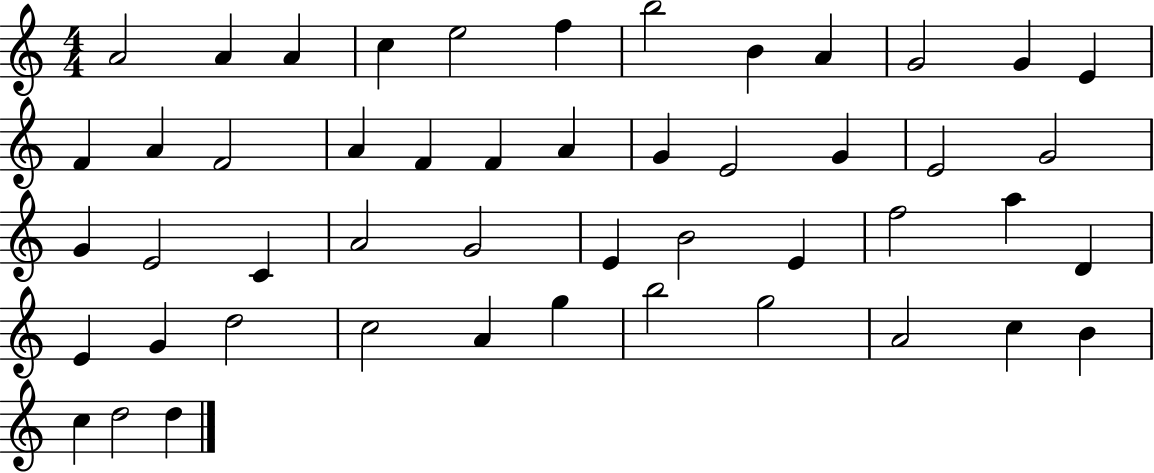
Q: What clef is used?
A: treble